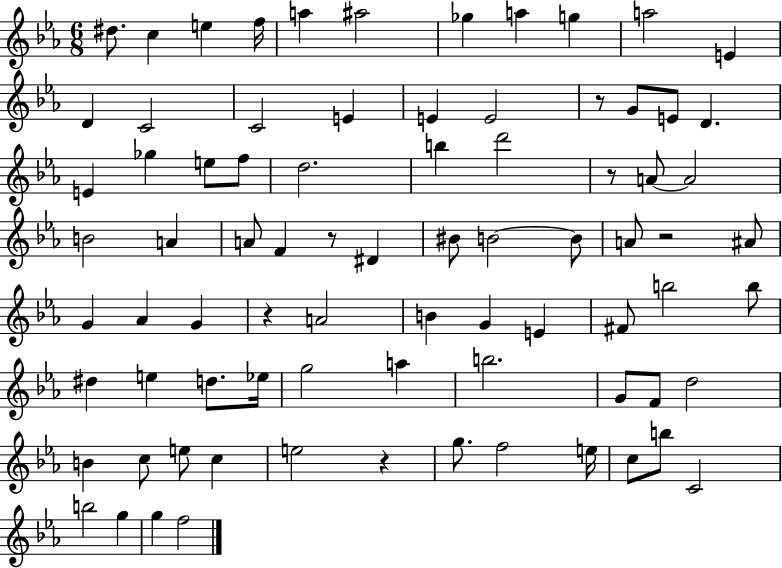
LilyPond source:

{
  \clef treble
  \numericTimeSignature
  \time 6/8
  \key ees \major
  dis''8. c''4 e''4 f''16 | a''4 ais''2 | ges''4 a''4 g''4 | a''2 e'4 | \break d'4 c'2 | c'2 e'4 | e'4 e'2 | r8 g'8 e'8 d'4. | \break e'4 ges''4 e''8 f''8 | d''2. | b''4 d'''2 | r8 a'8~ a'2 | \break b'2 a'4 | a'8 f'4 r8 dis'4 | bis'8 b'2~ b'8 | a'8 r2 ais'8 | \break g'4 aes'4 g'4 | r4 a'2 | b'4 g'4 e'4 | fis'8 b''2 b''8 | \break dis''4 e''4 d''8. ees''16 | g''2 a''4 | b''2. | g'8 f'8 d''2 | \break b'4 c''8 e''8 c''4 | e''2 r4 | g''8. f''2 e''16 | c''8 b''8 c'2 | \break b''2 g''4 | g''4 f''2 | \bar "|."
}